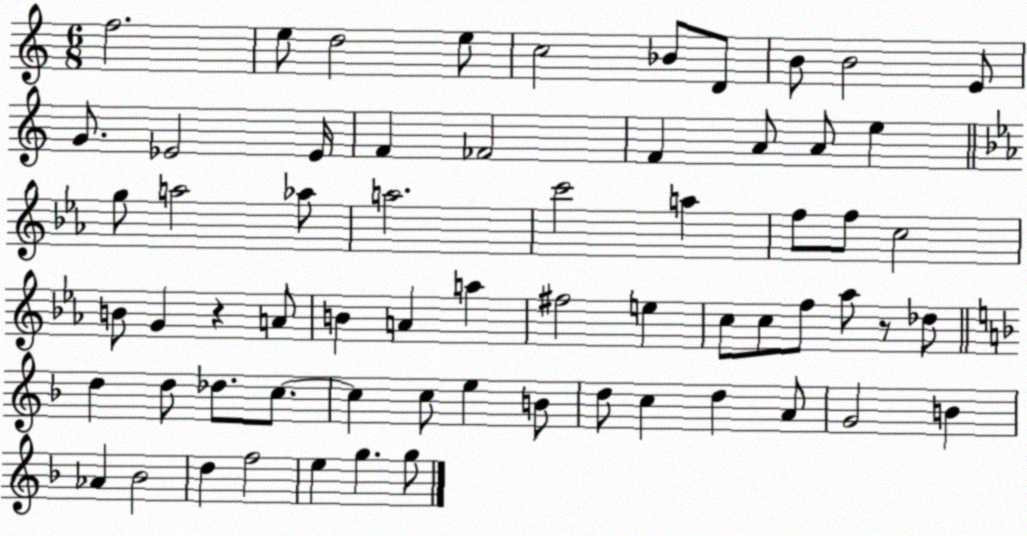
X:1
T:
M:6/8
L:1/8
K:C
f6 | e d4 e | c4 _B D | B B4 E |
G3/2 _E4 _E/2 | F2 _F4 | F2 A A e2 ||
K:Eb
g =a4 _a | =a6 | c'4 =a2 | f f c4 |
=B G2 z2 =A | =B2 =A2 =a2 | ^f4 =e2 | c c f a z _d ||
K:F
d2 d _d3/2 c3/2- | c2 c e2 =B | d c2 d2 A | G4 =B2 |
_A2 B4 | d2 f4 | e2 g3 g |]